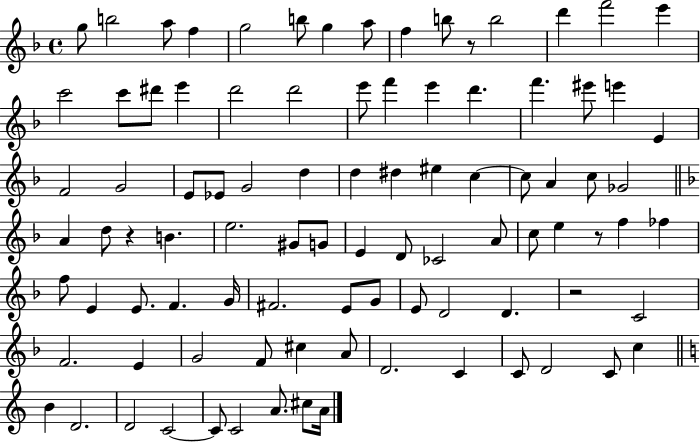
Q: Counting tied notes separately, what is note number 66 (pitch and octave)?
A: D4